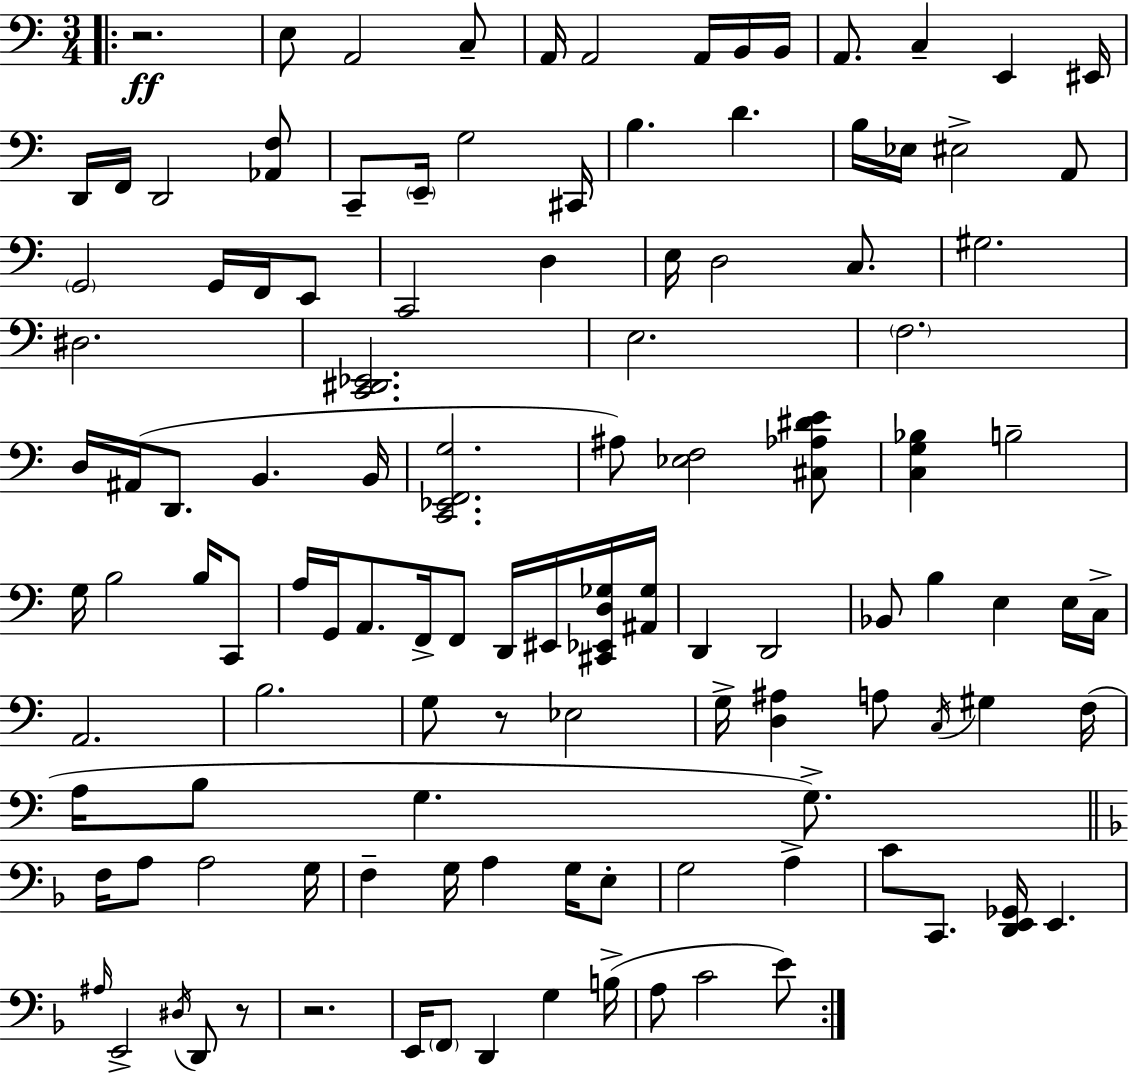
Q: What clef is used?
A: bass